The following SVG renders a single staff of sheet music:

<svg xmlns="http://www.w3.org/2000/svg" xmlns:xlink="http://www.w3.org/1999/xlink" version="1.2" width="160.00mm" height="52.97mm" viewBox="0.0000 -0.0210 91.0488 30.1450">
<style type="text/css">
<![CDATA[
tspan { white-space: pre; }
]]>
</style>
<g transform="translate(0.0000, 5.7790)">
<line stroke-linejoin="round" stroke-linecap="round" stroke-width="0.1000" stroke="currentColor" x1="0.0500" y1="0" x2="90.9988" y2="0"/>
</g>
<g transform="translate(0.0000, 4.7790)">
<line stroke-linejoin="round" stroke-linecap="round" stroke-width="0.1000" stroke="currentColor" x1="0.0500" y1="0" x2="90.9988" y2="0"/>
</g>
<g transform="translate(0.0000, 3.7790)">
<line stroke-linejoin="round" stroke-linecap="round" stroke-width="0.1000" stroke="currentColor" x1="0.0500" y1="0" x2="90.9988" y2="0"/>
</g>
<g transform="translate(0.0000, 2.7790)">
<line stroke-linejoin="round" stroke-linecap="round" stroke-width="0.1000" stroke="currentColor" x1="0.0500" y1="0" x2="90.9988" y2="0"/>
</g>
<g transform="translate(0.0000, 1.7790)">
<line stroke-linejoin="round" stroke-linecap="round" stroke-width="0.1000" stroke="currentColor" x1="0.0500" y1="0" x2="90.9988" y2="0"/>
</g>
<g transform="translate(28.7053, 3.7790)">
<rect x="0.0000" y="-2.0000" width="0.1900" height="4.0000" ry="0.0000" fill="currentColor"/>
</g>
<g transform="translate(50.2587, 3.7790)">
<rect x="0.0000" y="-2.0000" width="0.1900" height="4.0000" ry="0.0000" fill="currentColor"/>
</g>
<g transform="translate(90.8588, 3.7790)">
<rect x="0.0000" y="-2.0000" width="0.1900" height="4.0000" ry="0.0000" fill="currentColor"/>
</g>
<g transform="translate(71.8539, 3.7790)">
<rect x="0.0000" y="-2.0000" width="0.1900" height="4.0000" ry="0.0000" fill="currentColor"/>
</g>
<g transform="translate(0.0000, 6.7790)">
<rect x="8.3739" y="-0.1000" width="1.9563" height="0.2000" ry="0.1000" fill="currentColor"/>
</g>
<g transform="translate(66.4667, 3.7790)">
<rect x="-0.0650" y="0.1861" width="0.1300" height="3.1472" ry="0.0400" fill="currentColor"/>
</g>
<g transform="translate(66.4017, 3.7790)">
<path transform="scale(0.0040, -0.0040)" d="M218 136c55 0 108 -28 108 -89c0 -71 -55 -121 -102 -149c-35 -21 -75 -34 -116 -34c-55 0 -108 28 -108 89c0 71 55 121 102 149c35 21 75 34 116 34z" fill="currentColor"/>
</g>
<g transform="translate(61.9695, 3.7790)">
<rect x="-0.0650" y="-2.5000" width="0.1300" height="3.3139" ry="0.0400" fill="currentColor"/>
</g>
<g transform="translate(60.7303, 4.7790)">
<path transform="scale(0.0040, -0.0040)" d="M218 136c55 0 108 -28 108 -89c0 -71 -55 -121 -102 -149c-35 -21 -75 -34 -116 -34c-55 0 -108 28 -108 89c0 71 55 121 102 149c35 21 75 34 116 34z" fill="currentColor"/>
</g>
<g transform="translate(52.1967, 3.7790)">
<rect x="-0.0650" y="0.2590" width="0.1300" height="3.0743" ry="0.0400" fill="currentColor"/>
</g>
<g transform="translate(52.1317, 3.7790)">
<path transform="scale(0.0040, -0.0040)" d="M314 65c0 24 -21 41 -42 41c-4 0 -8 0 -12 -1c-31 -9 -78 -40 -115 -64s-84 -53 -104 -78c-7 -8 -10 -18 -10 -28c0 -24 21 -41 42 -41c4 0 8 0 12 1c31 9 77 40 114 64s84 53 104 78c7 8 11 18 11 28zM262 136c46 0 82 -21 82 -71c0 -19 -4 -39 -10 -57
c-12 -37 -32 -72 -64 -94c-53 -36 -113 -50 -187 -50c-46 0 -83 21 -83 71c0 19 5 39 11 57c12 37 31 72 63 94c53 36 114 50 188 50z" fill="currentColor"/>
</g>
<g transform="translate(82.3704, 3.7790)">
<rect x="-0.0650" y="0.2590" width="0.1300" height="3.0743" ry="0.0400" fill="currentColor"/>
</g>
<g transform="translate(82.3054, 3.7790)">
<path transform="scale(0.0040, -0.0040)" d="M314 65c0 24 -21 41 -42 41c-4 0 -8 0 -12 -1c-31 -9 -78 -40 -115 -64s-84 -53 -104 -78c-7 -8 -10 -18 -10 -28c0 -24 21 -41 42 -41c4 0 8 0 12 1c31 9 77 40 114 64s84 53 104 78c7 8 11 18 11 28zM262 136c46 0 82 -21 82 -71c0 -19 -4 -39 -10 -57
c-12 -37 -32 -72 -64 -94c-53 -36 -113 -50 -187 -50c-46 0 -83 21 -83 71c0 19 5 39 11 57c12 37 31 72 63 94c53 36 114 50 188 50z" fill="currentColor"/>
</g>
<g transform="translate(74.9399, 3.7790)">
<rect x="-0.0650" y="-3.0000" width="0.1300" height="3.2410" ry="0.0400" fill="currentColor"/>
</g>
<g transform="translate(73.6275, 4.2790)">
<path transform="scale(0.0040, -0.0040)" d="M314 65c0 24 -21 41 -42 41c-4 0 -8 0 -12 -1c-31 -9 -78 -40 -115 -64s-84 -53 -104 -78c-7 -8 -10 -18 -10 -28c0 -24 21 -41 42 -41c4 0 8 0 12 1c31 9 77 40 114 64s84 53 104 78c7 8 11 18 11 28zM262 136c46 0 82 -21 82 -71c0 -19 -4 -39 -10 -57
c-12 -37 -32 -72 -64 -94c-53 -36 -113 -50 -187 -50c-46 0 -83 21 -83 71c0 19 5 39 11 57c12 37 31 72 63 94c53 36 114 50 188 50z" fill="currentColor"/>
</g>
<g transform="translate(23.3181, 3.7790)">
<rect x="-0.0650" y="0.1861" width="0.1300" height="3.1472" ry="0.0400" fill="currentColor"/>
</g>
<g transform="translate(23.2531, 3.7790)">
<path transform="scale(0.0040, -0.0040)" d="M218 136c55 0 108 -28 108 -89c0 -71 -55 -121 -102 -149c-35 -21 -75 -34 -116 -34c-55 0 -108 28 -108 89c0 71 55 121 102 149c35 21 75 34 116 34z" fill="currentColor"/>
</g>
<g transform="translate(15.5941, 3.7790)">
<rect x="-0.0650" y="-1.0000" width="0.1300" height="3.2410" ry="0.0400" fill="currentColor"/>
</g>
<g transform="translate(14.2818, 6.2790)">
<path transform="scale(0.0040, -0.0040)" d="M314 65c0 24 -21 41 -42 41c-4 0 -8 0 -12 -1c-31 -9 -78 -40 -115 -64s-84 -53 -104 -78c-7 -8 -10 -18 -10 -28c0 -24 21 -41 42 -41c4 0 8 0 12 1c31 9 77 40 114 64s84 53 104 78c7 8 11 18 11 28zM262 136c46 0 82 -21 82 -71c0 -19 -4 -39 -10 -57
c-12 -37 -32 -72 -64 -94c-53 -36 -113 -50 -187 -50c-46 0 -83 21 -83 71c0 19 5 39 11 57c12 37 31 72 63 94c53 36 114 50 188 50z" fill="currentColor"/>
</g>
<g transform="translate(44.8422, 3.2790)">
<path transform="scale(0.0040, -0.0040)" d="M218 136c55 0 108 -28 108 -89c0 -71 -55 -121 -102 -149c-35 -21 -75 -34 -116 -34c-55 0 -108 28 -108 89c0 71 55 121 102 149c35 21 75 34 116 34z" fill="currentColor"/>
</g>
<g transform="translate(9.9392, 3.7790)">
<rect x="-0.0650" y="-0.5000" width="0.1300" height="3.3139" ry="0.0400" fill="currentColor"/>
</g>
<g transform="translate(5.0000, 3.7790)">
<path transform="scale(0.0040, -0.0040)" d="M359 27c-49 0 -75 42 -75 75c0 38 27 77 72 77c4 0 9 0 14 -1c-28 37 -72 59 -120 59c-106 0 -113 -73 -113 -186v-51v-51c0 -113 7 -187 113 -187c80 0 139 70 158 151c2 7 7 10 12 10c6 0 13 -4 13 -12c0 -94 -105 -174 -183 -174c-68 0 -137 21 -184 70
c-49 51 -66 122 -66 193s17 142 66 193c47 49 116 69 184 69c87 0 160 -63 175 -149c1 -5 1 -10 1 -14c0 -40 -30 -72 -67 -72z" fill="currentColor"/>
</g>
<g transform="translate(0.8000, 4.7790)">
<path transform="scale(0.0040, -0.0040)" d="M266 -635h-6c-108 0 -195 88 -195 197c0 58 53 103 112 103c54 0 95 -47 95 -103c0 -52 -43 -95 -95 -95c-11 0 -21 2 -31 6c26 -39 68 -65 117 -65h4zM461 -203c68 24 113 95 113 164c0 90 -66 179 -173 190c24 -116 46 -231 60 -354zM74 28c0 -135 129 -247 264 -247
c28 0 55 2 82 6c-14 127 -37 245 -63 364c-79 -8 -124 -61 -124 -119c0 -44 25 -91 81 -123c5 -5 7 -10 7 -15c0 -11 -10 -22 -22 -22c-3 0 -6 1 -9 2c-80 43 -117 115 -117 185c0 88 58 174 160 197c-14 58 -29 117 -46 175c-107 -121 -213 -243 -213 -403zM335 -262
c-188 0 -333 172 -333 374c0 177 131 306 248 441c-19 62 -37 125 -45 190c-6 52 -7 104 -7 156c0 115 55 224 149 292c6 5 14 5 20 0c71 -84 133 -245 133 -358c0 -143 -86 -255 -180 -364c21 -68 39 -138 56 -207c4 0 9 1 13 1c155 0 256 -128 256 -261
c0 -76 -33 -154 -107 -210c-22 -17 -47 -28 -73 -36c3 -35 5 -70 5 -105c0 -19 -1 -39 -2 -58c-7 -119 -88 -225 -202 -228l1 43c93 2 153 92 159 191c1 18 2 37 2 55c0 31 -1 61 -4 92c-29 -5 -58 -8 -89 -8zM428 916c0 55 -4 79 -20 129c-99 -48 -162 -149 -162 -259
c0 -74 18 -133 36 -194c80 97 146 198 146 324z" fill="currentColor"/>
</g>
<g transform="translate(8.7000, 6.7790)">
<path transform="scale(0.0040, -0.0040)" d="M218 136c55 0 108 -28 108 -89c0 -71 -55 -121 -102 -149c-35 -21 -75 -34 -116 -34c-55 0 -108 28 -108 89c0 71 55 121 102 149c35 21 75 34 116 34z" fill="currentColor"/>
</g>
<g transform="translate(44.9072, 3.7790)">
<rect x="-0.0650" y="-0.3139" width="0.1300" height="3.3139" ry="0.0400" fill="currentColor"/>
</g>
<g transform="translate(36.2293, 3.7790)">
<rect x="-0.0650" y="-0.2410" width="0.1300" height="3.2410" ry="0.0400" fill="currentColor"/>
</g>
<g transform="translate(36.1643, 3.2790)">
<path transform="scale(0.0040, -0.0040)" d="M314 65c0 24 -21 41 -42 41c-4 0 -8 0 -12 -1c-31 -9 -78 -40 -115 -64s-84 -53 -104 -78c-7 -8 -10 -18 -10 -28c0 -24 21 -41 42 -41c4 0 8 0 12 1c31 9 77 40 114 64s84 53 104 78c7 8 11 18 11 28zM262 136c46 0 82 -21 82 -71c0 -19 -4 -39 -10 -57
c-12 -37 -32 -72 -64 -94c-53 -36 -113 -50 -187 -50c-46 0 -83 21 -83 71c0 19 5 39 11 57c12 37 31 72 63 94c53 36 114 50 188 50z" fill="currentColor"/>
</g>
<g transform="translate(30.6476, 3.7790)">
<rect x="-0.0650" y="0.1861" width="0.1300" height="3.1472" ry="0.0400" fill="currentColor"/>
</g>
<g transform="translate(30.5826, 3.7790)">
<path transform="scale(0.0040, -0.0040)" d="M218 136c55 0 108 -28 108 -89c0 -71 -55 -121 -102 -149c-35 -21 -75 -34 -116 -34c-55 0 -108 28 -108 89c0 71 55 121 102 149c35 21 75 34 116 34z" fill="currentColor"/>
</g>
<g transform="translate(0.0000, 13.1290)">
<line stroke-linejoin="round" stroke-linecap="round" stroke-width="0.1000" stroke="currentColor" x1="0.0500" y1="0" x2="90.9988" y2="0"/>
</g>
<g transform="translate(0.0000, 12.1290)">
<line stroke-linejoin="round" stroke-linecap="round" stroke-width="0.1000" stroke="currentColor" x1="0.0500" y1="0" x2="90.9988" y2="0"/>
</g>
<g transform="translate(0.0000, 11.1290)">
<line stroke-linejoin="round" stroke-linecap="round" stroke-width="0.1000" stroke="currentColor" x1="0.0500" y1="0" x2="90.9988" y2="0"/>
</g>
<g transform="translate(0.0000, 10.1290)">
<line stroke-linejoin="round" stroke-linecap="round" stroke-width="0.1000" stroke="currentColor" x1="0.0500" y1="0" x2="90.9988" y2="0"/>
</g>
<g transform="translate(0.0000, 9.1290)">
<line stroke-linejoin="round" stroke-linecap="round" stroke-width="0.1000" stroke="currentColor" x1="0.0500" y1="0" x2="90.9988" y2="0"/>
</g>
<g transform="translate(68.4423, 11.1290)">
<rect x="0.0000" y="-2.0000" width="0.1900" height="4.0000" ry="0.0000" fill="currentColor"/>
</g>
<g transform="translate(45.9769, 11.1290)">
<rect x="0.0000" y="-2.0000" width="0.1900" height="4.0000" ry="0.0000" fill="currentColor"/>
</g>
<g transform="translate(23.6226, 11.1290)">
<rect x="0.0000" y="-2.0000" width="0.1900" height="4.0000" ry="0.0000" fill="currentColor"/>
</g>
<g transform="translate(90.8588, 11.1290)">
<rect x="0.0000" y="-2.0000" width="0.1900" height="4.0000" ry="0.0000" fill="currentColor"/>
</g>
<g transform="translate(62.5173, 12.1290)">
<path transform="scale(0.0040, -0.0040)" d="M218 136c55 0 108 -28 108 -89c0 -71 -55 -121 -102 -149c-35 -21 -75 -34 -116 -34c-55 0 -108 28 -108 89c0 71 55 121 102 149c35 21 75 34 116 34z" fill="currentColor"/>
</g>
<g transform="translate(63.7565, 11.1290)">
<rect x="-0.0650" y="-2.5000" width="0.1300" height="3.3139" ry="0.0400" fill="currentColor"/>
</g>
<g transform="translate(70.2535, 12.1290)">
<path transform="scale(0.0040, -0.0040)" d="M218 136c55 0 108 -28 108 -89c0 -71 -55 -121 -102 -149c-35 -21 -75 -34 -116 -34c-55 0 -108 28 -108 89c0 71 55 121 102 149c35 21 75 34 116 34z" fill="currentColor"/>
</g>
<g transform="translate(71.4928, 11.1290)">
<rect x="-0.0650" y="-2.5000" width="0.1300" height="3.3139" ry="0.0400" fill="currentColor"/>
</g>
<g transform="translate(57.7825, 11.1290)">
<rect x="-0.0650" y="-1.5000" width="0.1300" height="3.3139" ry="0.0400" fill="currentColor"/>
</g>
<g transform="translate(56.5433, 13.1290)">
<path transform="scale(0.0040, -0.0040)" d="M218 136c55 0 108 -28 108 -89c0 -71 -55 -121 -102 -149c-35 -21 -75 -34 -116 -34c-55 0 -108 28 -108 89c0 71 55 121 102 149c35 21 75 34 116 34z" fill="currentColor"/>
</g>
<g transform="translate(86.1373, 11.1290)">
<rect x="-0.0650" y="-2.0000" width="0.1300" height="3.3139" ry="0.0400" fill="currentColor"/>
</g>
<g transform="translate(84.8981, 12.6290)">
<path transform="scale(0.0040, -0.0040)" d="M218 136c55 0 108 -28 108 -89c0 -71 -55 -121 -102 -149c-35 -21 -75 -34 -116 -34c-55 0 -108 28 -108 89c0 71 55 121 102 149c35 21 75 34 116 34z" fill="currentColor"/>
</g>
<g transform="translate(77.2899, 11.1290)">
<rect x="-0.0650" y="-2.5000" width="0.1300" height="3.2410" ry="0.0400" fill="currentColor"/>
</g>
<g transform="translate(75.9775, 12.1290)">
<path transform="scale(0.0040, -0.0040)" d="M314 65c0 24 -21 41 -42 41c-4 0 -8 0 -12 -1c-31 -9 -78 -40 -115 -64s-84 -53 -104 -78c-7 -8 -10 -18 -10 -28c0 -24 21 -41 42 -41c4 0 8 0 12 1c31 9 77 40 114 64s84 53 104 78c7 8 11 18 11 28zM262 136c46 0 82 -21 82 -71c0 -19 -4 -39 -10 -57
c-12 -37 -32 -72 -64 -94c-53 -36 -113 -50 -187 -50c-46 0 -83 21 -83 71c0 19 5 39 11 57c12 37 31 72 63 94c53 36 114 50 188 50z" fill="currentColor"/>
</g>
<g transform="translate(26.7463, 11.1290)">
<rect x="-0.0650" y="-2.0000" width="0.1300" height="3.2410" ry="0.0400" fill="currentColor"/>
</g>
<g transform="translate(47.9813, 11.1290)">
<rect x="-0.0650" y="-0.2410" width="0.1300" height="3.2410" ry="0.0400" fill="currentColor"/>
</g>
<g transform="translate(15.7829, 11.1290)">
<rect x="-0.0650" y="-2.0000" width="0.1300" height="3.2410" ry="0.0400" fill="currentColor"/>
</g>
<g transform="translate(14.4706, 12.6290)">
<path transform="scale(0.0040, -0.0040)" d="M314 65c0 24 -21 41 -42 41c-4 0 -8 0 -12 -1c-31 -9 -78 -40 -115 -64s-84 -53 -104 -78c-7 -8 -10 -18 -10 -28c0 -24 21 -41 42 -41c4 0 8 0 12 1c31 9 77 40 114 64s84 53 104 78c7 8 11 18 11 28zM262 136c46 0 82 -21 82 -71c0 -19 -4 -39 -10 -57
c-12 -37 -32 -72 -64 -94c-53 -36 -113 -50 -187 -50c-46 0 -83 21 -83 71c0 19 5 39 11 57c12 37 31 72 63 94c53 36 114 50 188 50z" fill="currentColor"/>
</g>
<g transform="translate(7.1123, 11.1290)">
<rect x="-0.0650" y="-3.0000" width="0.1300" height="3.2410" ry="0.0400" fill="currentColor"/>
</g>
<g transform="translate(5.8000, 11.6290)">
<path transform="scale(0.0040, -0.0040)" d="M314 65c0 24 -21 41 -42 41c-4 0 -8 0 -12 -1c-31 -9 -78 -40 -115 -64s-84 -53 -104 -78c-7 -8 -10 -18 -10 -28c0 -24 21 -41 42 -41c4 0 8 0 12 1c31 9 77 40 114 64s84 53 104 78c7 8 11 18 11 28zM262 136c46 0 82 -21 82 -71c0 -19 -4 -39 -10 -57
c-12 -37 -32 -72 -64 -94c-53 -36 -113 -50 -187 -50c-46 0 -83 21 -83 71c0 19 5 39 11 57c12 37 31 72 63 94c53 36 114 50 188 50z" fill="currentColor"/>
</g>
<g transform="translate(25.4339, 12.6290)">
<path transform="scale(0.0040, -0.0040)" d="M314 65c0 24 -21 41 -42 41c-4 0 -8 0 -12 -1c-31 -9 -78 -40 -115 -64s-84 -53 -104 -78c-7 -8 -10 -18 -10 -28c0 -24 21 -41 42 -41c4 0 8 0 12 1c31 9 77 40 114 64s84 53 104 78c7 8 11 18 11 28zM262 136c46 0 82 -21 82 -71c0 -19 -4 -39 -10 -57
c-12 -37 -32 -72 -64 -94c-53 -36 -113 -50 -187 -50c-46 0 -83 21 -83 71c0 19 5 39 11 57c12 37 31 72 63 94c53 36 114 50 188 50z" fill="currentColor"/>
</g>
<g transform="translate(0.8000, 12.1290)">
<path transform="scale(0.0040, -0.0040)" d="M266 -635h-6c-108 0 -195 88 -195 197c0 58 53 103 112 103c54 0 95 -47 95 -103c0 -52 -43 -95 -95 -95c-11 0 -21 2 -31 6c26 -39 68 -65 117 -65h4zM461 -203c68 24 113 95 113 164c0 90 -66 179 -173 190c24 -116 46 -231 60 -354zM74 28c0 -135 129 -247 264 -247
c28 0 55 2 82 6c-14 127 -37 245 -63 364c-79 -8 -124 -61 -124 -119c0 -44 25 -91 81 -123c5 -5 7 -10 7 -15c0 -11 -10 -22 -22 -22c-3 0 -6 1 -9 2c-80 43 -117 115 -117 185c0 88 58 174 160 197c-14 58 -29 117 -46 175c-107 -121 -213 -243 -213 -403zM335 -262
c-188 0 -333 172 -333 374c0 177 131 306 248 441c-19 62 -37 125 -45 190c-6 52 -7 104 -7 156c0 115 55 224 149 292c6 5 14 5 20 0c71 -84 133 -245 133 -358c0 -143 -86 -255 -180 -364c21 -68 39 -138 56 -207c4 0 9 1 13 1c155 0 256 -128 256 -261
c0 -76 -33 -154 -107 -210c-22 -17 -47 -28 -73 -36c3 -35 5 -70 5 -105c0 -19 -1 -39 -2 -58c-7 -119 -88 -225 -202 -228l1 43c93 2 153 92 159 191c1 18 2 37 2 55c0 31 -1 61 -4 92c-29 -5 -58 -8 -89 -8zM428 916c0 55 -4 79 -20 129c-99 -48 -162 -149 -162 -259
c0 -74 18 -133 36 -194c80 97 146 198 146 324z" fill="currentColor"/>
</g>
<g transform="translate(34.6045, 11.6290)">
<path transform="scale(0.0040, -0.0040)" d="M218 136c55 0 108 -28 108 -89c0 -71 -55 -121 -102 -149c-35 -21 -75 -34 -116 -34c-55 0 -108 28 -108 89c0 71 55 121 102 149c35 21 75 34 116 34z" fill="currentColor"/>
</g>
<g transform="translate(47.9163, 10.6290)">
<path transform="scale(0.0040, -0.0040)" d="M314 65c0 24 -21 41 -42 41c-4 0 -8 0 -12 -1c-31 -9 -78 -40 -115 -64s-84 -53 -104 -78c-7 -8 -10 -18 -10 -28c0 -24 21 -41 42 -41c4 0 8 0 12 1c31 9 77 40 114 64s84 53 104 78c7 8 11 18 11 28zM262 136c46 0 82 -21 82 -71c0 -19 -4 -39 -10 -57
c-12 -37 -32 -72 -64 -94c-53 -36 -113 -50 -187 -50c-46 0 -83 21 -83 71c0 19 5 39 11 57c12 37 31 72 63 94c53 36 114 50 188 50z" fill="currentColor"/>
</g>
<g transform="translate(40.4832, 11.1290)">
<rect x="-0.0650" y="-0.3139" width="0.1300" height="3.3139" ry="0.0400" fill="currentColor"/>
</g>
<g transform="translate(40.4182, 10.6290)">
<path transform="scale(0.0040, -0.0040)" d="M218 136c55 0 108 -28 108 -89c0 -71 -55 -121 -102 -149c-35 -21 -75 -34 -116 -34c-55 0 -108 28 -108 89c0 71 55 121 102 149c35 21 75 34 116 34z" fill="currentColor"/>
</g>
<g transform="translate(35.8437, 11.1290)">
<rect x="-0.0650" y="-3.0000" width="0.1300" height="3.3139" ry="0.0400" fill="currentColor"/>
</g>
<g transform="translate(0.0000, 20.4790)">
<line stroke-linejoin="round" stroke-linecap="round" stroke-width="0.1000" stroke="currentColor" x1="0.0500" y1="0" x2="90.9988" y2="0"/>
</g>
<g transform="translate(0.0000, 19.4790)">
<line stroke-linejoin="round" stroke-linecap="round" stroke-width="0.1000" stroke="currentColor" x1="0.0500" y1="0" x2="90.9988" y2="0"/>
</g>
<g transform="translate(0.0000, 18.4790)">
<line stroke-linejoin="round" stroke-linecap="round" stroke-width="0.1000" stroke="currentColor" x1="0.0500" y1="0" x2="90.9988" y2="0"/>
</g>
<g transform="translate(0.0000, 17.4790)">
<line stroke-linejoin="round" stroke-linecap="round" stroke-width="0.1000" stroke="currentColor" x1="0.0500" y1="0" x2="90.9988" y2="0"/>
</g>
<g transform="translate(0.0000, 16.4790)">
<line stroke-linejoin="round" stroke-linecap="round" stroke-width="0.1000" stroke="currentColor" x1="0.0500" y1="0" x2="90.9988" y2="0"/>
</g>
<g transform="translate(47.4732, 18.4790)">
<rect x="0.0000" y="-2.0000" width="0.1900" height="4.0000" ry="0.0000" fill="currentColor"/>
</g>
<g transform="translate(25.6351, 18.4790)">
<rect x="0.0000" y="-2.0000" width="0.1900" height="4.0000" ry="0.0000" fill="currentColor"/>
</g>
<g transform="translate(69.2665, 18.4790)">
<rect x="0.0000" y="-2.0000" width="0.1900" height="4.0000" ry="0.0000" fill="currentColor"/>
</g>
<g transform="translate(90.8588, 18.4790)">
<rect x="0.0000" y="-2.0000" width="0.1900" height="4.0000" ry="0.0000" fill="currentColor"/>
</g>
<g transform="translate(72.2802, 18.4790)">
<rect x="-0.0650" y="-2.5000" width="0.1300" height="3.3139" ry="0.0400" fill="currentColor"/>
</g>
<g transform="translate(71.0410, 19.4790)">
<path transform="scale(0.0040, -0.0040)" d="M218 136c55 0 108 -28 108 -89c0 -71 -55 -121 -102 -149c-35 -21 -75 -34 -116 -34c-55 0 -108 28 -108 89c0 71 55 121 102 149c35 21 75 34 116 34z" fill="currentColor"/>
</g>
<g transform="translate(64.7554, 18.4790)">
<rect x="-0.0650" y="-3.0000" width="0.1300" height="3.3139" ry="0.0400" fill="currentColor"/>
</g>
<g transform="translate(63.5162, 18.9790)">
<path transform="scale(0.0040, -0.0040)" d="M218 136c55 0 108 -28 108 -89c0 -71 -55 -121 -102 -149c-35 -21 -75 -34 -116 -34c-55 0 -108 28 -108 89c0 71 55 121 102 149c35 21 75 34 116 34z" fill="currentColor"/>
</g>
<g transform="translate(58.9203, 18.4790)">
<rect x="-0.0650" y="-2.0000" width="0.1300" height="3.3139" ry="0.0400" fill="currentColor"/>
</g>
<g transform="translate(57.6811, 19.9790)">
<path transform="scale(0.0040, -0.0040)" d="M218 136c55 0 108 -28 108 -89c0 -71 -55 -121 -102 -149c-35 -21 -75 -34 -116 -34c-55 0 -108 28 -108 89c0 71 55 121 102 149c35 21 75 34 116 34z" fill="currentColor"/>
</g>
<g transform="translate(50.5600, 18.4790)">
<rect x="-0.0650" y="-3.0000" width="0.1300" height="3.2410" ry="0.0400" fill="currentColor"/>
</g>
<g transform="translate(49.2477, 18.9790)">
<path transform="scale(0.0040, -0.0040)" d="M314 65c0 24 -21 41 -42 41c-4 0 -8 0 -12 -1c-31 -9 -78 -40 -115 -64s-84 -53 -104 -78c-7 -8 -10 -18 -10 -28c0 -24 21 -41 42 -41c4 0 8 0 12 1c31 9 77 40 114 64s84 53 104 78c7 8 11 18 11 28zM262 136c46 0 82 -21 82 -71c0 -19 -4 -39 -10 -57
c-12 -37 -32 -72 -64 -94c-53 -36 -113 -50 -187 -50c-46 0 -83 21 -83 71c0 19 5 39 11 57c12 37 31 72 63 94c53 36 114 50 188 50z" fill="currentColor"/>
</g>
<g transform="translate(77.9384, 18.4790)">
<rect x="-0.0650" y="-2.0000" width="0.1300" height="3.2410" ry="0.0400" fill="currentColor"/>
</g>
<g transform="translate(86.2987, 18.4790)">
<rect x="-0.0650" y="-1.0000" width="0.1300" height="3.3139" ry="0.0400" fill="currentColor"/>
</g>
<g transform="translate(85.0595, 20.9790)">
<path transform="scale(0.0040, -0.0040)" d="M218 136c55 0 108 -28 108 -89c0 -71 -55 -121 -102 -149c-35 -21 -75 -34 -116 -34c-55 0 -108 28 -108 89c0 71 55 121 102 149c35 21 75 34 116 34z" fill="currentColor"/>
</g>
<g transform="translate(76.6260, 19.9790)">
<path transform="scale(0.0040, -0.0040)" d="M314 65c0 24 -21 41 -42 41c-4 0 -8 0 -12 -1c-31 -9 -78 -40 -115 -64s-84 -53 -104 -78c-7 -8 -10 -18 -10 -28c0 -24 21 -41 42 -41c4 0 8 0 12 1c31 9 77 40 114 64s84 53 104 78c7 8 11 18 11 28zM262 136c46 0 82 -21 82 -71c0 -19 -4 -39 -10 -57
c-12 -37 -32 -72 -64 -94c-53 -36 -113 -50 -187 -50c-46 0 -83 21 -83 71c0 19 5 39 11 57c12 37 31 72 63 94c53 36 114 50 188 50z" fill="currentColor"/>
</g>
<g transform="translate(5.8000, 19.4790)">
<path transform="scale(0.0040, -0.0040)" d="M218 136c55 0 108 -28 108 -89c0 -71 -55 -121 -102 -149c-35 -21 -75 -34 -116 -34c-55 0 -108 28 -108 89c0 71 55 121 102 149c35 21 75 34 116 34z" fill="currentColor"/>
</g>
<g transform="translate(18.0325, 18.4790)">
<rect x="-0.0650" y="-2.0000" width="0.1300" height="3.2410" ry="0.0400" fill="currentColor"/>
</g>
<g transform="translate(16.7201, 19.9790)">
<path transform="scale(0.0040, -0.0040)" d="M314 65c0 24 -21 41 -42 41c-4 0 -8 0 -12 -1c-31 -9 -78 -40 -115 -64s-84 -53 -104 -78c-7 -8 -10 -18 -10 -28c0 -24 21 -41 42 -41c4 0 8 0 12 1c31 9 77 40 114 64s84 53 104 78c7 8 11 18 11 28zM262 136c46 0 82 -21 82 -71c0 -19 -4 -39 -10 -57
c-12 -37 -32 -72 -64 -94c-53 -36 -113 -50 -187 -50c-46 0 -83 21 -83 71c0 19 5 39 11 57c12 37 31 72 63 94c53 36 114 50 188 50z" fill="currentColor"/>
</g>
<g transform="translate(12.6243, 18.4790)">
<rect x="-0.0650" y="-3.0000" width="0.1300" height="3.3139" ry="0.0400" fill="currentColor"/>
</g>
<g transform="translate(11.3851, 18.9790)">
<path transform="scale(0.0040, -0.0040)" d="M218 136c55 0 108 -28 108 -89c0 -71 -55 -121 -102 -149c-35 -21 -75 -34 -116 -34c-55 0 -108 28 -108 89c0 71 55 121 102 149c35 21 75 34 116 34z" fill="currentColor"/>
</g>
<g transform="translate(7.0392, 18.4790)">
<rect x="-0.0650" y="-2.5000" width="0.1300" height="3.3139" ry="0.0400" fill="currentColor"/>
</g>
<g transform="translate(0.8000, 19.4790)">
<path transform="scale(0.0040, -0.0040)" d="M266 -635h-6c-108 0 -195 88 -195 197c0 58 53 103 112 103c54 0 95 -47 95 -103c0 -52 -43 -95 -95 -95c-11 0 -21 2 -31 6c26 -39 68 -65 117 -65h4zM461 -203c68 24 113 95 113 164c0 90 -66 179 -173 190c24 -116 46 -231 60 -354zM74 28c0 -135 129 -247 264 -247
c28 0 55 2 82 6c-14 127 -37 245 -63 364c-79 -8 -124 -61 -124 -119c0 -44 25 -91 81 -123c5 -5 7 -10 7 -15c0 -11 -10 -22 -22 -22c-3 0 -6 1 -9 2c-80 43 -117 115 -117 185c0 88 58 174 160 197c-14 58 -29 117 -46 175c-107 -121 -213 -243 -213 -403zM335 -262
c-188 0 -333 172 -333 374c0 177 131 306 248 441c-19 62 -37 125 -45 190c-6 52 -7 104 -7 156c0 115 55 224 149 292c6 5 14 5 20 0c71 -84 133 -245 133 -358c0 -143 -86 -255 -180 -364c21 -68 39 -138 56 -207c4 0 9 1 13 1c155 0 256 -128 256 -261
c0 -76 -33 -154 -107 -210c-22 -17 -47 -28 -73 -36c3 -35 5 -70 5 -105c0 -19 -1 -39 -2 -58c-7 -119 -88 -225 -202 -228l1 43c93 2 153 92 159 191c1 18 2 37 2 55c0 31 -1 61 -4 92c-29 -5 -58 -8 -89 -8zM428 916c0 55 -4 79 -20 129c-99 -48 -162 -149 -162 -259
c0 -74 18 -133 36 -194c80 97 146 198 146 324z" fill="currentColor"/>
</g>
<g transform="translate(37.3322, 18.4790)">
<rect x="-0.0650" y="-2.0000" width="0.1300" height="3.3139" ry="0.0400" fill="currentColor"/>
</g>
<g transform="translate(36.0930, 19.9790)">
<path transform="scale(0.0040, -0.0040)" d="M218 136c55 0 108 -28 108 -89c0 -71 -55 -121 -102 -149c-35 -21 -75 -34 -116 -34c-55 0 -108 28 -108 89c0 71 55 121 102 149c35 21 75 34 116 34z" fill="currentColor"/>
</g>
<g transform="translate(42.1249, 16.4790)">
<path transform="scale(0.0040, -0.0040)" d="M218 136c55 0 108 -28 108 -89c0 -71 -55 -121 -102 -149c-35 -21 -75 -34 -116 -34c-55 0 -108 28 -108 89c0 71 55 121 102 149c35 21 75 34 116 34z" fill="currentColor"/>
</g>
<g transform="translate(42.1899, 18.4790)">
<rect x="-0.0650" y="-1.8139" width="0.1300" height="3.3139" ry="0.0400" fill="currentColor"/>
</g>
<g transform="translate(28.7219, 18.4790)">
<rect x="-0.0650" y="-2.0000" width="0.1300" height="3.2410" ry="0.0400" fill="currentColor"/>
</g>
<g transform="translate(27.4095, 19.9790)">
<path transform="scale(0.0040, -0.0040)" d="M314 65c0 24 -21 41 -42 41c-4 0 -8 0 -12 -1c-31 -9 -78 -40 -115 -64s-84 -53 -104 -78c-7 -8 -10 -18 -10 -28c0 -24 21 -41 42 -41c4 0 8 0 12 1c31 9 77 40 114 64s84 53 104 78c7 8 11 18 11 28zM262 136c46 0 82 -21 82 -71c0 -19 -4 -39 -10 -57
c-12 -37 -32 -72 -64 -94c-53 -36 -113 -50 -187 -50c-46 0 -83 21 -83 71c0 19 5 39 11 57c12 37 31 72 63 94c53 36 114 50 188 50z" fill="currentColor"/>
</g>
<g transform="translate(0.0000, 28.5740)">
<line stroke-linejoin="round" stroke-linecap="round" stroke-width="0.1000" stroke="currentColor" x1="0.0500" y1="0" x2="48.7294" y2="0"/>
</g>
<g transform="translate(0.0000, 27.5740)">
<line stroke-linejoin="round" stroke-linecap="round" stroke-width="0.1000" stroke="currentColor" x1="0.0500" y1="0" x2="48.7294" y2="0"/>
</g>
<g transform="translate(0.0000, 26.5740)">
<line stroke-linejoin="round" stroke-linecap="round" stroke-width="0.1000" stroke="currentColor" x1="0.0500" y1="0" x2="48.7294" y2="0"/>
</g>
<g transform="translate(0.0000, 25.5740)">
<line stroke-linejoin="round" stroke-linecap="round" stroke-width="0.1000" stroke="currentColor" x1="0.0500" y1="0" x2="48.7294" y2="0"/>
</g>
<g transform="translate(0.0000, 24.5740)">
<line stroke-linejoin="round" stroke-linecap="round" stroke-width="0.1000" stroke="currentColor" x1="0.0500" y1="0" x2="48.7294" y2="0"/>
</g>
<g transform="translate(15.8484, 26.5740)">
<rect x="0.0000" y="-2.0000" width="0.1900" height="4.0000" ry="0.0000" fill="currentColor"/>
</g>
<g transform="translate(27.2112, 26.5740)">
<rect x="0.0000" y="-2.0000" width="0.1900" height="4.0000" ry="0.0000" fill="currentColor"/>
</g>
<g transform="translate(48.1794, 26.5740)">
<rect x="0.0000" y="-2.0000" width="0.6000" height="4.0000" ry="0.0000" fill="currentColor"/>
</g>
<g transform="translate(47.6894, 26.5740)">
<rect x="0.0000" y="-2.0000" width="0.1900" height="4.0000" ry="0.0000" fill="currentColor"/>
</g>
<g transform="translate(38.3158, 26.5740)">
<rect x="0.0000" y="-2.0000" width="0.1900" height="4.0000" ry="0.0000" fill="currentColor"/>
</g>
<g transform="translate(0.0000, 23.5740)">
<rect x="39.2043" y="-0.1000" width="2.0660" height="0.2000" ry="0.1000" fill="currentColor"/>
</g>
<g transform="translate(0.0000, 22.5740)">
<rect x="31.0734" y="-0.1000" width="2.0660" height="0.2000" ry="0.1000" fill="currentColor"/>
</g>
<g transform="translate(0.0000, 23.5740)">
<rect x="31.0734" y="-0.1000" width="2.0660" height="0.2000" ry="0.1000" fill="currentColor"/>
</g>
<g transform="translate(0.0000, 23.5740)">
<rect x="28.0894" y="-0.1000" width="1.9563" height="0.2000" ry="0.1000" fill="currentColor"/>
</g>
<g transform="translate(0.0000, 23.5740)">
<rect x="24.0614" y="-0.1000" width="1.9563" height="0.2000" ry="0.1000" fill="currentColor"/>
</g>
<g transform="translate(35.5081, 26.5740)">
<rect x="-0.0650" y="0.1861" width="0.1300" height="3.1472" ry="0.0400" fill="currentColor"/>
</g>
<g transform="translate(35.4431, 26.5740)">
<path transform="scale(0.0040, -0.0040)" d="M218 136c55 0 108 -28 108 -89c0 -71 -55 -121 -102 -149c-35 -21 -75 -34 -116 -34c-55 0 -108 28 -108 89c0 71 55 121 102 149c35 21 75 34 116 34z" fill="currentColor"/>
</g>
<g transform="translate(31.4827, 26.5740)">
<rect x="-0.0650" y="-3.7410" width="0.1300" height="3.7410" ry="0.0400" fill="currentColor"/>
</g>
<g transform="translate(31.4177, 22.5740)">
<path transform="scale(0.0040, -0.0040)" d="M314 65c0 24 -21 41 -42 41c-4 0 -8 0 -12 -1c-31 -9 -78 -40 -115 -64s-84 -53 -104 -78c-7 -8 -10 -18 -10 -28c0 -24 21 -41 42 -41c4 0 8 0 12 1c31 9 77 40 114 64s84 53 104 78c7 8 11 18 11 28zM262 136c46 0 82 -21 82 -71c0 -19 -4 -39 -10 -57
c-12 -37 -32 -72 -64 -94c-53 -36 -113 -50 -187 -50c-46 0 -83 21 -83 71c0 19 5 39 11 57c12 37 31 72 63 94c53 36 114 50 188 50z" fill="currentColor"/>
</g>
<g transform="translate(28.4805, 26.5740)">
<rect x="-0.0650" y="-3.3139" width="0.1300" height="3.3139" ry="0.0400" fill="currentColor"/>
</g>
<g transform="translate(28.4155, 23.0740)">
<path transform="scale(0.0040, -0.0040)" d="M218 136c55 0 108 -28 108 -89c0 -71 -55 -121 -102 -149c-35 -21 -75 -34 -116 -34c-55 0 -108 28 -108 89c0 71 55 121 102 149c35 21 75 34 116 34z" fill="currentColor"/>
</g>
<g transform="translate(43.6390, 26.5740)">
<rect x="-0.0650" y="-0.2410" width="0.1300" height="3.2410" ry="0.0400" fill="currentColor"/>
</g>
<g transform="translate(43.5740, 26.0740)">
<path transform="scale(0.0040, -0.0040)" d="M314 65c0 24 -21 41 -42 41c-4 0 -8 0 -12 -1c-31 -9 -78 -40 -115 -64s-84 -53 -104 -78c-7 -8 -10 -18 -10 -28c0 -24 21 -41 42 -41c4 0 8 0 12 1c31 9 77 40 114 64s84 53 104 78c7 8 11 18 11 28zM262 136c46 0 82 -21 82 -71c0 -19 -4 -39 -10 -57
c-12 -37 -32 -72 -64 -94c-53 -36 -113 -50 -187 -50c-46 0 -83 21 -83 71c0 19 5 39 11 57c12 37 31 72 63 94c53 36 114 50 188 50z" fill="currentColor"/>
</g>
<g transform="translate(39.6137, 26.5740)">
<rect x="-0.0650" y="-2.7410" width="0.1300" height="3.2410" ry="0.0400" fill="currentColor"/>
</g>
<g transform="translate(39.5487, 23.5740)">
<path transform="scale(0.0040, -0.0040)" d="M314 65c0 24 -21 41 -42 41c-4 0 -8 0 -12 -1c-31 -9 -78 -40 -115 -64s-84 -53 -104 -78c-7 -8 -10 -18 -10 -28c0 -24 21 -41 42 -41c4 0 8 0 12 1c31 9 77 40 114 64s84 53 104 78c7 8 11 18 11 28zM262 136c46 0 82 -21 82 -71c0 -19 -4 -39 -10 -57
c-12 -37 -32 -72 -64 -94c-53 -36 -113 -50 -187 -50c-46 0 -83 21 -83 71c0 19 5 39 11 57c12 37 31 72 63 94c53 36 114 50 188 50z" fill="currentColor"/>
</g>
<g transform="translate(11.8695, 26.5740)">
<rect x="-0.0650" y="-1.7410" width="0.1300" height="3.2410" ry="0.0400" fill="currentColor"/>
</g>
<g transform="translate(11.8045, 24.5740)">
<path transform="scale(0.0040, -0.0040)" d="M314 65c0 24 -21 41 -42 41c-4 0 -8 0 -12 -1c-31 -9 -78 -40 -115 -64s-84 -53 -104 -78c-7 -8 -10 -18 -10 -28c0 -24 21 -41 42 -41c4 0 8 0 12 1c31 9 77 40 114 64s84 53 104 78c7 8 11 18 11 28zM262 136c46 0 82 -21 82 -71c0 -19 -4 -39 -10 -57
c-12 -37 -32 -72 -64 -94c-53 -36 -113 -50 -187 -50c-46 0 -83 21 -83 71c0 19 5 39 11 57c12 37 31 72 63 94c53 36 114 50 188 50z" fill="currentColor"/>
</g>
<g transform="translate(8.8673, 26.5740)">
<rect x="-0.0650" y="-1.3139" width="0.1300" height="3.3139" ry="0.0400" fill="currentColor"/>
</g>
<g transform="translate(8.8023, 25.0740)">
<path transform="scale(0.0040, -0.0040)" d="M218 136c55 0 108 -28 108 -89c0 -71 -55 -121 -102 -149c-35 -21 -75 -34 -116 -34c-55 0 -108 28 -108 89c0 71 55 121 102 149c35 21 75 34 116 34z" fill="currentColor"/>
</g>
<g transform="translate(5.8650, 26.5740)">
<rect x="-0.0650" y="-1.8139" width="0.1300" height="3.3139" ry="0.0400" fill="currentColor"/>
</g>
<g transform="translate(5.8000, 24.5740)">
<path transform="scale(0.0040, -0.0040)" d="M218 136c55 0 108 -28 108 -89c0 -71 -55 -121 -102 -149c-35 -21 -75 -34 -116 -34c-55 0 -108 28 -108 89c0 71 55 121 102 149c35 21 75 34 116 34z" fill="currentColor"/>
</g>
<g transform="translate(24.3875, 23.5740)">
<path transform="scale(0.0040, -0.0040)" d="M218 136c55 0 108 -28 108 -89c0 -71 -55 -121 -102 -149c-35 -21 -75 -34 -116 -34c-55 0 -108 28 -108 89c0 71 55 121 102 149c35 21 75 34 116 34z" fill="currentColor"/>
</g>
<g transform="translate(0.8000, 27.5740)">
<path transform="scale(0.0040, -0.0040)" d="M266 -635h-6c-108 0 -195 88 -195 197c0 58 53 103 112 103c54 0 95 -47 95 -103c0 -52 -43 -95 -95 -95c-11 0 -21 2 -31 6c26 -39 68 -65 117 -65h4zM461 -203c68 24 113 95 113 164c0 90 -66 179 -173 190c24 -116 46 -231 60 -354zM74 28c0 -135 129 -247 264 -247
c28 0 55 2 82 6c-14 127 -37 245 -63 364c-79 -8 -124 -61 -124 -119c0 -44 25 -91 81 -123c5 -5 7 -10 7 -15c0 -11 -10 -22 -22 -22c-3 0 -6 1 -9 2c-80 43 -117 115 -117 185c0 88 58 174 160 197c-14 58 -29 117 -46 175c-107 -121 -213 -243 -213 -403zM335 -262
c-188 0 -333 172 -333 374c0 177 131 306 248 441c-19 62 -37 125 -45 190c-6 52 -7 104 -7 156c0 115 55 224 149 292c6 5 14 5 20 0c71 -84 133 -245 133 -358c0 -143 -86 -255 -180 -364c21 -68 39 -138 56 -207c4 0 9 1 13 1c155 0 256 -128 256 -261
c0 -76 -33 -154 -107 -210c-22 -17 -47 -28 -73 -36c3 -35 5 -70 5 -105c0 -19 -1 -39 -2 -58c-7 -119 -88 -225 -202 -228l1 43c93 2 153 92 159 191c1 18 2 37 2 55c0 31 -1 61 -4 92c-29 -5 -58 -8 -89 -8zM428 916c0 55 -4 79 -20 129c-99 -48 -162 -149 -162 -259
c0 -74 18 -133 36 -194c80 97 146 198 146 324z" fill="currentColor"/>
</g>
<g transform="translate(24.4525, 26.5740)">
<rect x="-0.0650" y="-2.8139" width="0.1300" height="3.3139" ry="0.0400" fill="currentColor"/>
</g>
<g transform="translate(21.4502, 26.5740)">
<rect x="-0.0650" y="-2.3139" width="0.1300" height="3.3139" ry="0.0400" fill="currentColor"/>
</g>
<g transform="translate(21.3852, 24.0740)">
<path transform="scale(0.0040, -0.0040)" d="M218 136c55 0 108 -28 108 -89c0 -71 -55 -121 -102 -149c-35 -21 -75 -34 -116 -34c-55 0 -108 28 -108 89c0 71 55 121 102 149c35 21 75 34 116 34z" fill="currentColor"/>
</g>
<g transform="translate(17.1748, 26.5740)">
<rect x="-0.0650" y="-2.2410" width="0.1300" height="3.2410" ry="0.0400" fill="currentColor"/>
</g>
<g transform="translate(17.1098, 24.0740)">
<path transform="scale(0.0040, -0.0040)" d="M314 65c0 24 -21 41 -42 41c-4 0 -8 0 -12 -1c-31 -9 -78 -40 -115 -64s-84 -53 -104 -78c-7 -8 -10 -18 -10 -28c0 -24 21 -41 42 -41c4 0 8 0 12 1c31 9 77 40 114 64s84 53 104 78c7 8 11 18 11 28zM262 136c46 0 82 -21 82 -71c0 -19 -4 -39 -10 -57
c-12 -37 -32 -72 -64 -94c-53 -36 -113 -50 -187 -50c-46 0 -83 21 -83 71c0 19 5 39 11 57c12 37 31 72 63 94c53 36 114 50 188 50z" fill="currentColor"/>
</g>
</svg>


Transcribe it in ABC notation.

X:1
T:
M:C
L:1/8
K:C
C2 D4 B2 | B2 c4 c2 | B4 G2 B2 | A4 B4 |
A4 F4 | F4 A2 c2 | c4 E2 G2 | G2 G4 F2 |
G2 A2 F4 | F4 F2 f2 | A4 F2 A2 | G2 F4 D2 |
f2 e2 f4 | g4 g2 a2 | b2 c'4 B2 | a4 c4 |]